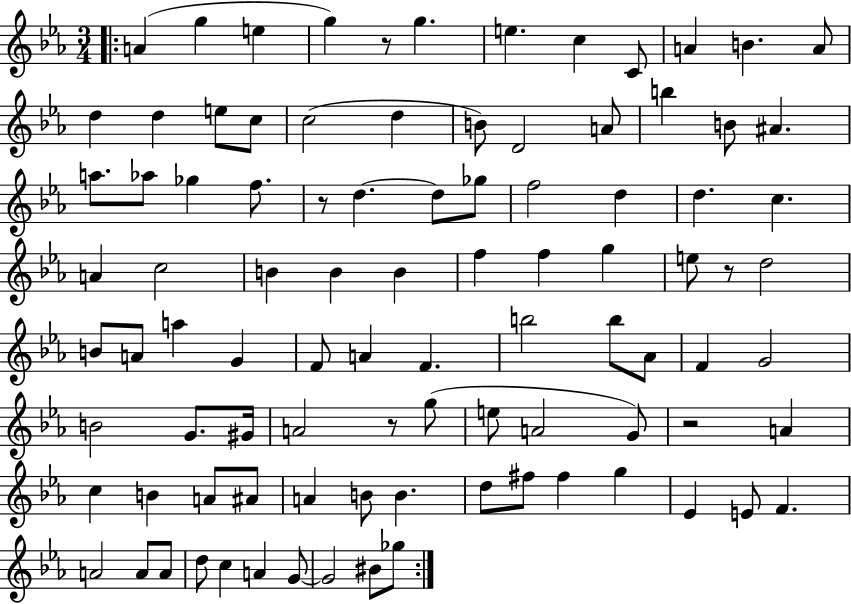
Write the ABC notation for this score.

X:1
T:
M:3/4
L:1/8
K:Eb
|: (=A2 g2 =e2 | g2) z g3 | =e3 c2 C | =A2 =B3 =A |
d2 d2 =e c | (c4 d2 | =B) D4 =A | =b2 =B ^A3 |
=a3/2 _a _g2 f3/2 | z d3- d _g | f4 d2 | d3 c3 |
=A2 c4 | =B2 =B2 =B2 | f2 f2 g2 | =e z d4 |
=B =A =a2 G2 | F =A2 F3 | =b4 =b A | F2 G4 |
=B4 G3/2 ^G/2 | =A4 z (g | =e =A4 G) | z4 =A2 |
c2 =B2 =A ^A | =A2 =B =B3 | d ^f ^f2 g2 | E2 =E F3 |
=A4 =A =A | d c2 =A2 G- | G4 ^B _g :|